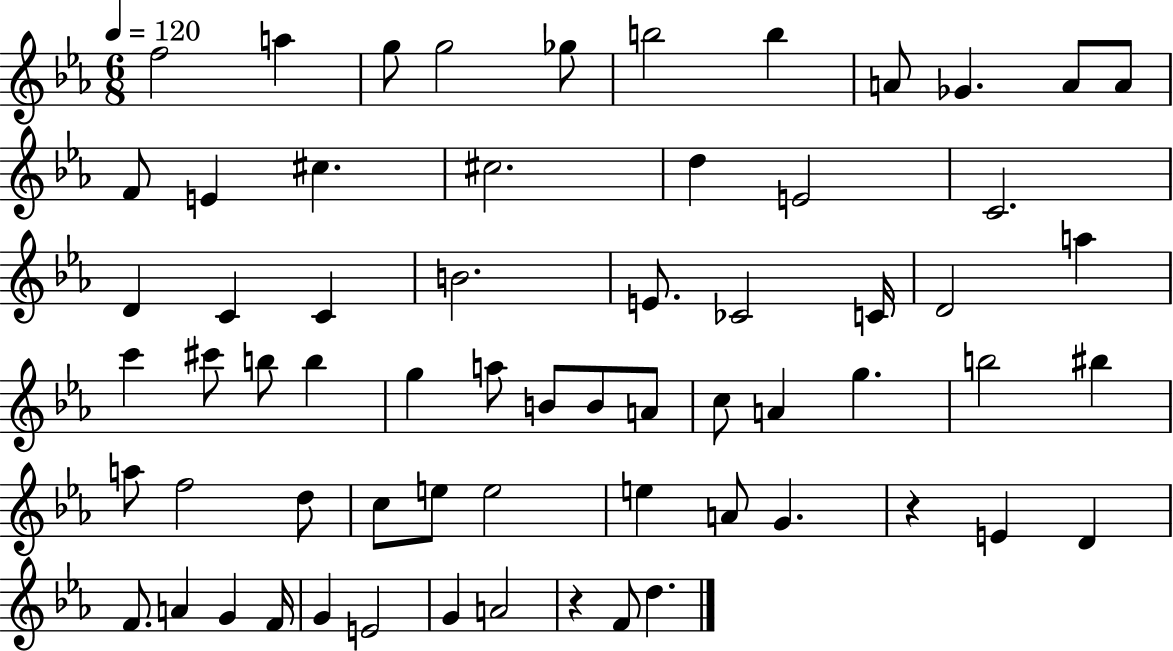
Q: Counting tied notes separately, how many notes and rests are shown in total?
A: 64